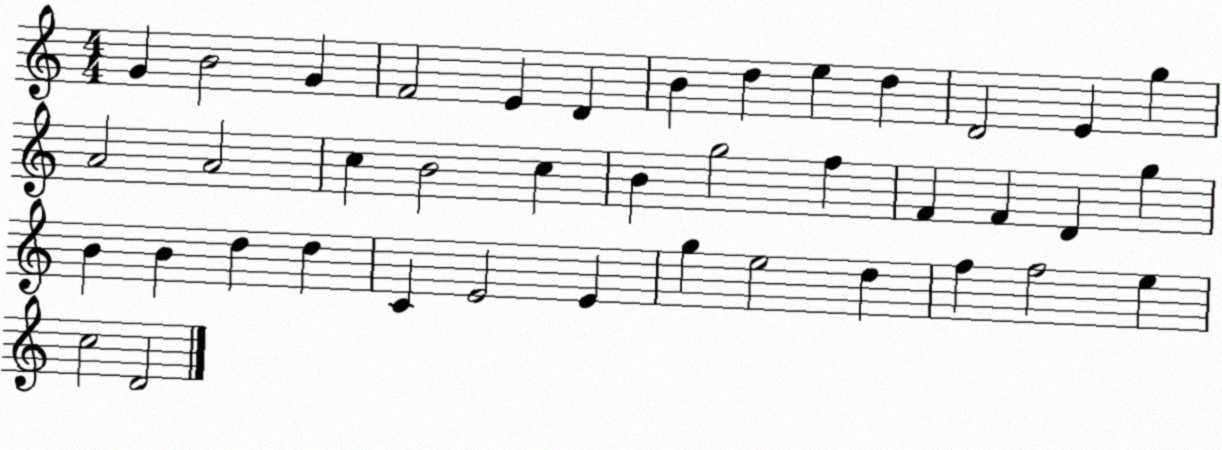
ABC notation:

X:1
T:
M:4/4
L:1/8
K:C
G2 B4 G2 | F4 E2 D2 | B2 d2 e2 d2 | D4 E2 g2 |
A4 A4 | c2 B4 c2 | B2 g4 f2 | F2 F2 D2 g2 |
B2 B2 d2 d2 | C2 E4 E2 | g2 e4 d2 | f2 f4 e2 |
c4 D4 |]